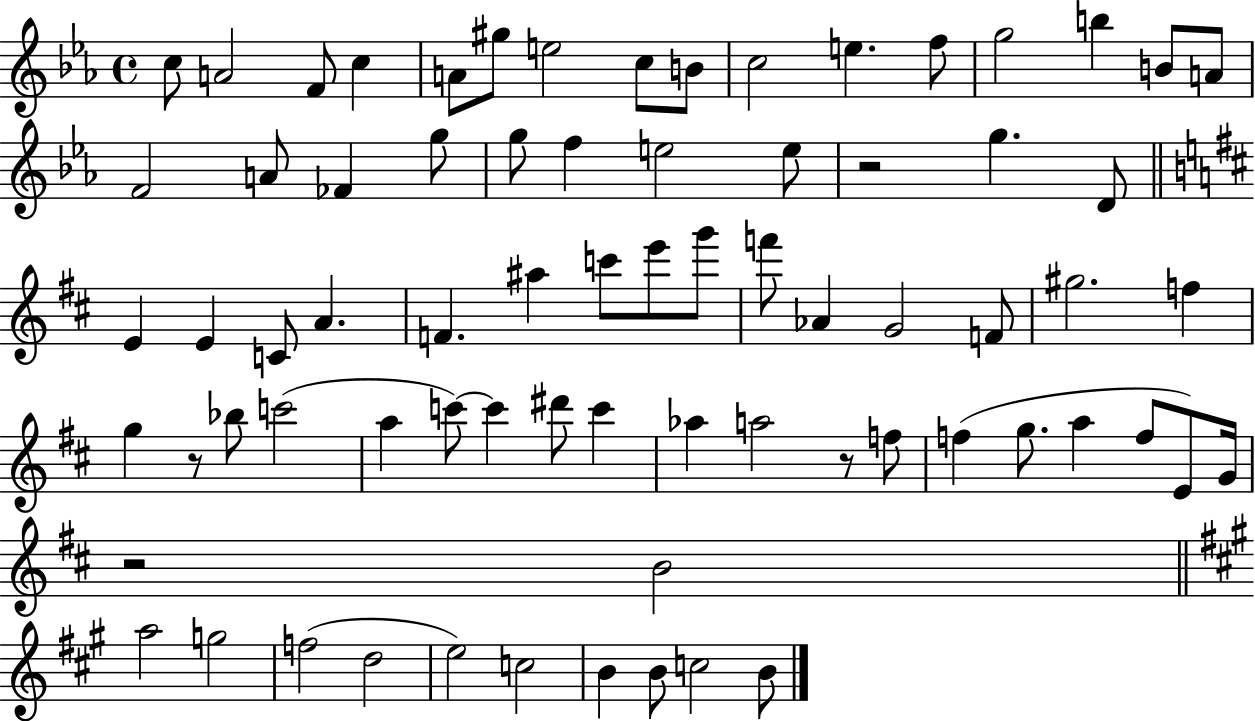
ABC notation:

X:1
T:
M:C
L:1/8
K:Eb
c =A4 F c2 | =A ^g =e4 c =B | c4 =e3 f | g4 =b2 =B =A |
F4 =A _F2 g | g f2 =e4 =e | z4 g3 D ||
K:D
E2 E2 =C A3 | =F3 ^a2 =c' e' g' | =f' _A2 G4 =F | ^g6 =f2 |
g2 z _b (=c'4 | a2 =c'-) =c'2 ^d' =c'2 | _a2 =a4 z =f | (=f2 g3/2 a2 =f E) G/2 |
z4 B4 ||
K:A
a4 =g4 | (=f4 d4 | e4) =c4 | B2 B =c4 B |]